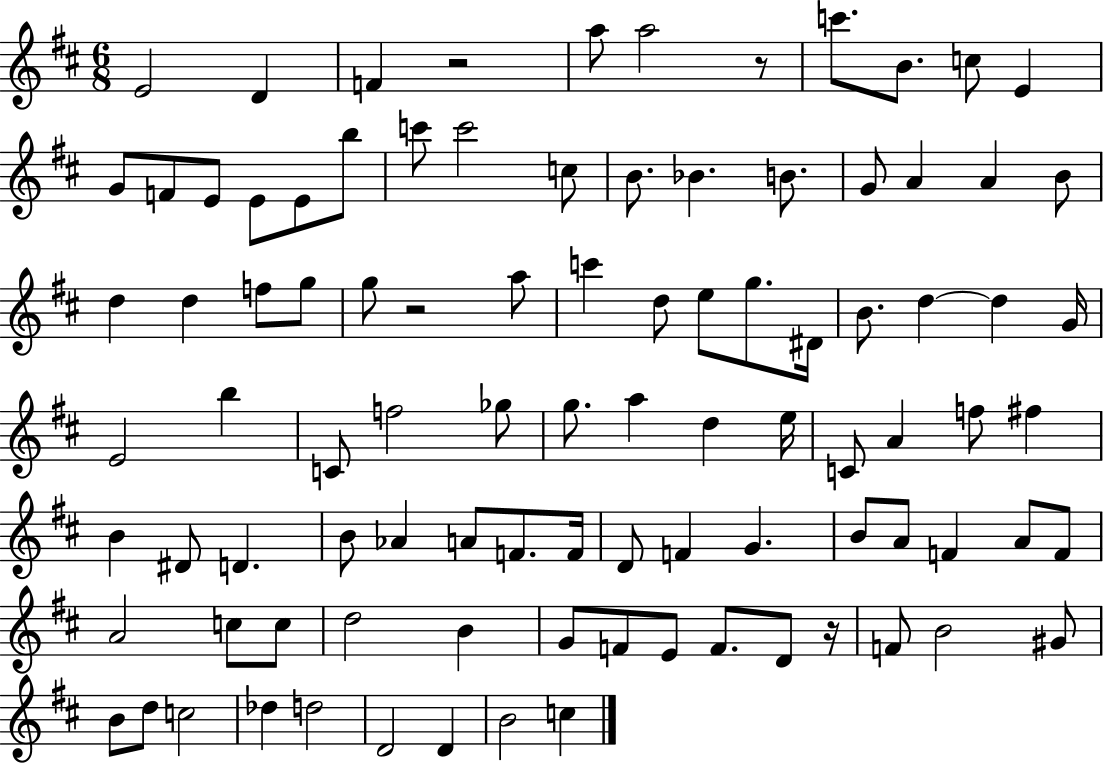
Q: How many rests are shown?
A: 4